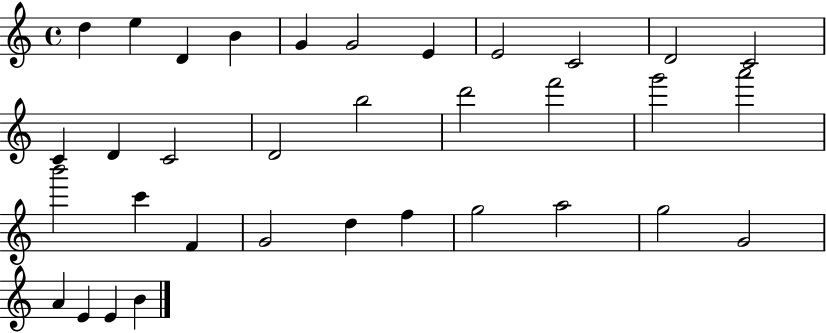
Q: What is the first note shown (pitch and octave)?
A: D5